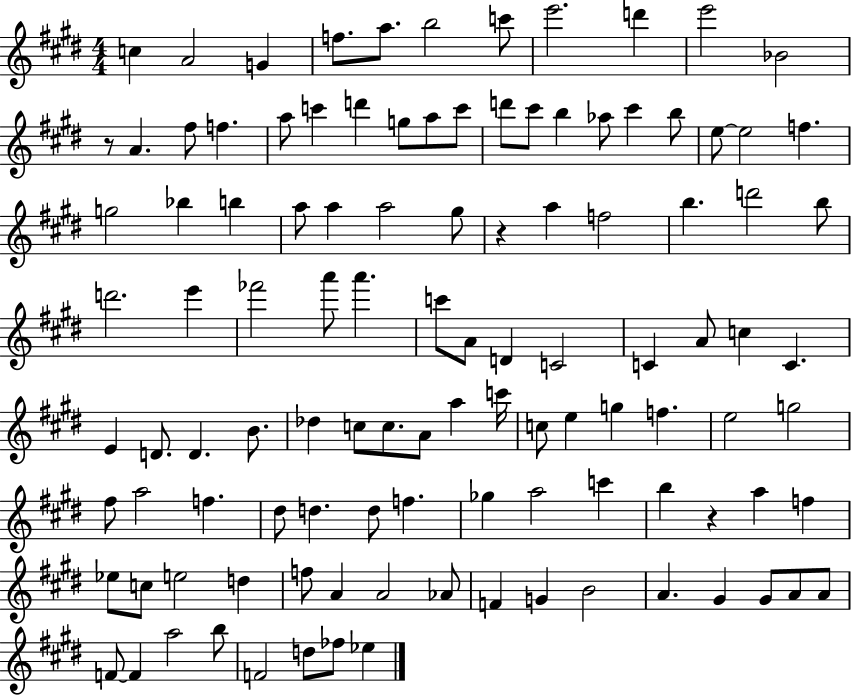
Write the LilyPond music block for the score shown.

{
  \clef treble
  \numericTimeSignature
  \time 4/4
  \key e \major
  c''4 a'2 g'4 | f''8. a''8. b''2 c'''8 | e'''2. d'''4 | e'''2 bes'2 | \break r8 a'4. fis''8 f''4. | a''8 c'''4 d'''4 g''8 a''8 c'''8 | d'''8 cis'''8 b''4 aes''8 cis'''4 b''8 | e''8~ e''2 f''4. | \break g''2 bes''4 b''4 | a''8 a''4 a''2 gis''8 | r4 a''4 f''2 | b''4. d'''2 b''8 | \break d'''2. e'''4 | fes'''2 a'''8 a'''4. | c'''8 a'8 d'4 c'2 | c'4 a'8 c''4 c'4. | \break e'4 d'8. d'4. b'8. | des''4 c''8 c''8. a'8 a''4 c'''16 | c''8 e''4 g''4 f''4. | e''2 g''2 | \break fis''8 a''2 f''4. | dis''8 d''4. d''8 f''4. | ges''4 a''2 c'''4 | b''4 r4 a''4 f''4 | \break ees''8 c''8 e''2 d''4 | f''8 a'4 a'2 aes'8 | f'4 g'4 b'2 | a'4. gis'4 gis'8 a'8 a'8 | \break f'8~ f'4 a''2 b''8 | f'2 d''8 fes''8 ees''4 | \bar "|."
}